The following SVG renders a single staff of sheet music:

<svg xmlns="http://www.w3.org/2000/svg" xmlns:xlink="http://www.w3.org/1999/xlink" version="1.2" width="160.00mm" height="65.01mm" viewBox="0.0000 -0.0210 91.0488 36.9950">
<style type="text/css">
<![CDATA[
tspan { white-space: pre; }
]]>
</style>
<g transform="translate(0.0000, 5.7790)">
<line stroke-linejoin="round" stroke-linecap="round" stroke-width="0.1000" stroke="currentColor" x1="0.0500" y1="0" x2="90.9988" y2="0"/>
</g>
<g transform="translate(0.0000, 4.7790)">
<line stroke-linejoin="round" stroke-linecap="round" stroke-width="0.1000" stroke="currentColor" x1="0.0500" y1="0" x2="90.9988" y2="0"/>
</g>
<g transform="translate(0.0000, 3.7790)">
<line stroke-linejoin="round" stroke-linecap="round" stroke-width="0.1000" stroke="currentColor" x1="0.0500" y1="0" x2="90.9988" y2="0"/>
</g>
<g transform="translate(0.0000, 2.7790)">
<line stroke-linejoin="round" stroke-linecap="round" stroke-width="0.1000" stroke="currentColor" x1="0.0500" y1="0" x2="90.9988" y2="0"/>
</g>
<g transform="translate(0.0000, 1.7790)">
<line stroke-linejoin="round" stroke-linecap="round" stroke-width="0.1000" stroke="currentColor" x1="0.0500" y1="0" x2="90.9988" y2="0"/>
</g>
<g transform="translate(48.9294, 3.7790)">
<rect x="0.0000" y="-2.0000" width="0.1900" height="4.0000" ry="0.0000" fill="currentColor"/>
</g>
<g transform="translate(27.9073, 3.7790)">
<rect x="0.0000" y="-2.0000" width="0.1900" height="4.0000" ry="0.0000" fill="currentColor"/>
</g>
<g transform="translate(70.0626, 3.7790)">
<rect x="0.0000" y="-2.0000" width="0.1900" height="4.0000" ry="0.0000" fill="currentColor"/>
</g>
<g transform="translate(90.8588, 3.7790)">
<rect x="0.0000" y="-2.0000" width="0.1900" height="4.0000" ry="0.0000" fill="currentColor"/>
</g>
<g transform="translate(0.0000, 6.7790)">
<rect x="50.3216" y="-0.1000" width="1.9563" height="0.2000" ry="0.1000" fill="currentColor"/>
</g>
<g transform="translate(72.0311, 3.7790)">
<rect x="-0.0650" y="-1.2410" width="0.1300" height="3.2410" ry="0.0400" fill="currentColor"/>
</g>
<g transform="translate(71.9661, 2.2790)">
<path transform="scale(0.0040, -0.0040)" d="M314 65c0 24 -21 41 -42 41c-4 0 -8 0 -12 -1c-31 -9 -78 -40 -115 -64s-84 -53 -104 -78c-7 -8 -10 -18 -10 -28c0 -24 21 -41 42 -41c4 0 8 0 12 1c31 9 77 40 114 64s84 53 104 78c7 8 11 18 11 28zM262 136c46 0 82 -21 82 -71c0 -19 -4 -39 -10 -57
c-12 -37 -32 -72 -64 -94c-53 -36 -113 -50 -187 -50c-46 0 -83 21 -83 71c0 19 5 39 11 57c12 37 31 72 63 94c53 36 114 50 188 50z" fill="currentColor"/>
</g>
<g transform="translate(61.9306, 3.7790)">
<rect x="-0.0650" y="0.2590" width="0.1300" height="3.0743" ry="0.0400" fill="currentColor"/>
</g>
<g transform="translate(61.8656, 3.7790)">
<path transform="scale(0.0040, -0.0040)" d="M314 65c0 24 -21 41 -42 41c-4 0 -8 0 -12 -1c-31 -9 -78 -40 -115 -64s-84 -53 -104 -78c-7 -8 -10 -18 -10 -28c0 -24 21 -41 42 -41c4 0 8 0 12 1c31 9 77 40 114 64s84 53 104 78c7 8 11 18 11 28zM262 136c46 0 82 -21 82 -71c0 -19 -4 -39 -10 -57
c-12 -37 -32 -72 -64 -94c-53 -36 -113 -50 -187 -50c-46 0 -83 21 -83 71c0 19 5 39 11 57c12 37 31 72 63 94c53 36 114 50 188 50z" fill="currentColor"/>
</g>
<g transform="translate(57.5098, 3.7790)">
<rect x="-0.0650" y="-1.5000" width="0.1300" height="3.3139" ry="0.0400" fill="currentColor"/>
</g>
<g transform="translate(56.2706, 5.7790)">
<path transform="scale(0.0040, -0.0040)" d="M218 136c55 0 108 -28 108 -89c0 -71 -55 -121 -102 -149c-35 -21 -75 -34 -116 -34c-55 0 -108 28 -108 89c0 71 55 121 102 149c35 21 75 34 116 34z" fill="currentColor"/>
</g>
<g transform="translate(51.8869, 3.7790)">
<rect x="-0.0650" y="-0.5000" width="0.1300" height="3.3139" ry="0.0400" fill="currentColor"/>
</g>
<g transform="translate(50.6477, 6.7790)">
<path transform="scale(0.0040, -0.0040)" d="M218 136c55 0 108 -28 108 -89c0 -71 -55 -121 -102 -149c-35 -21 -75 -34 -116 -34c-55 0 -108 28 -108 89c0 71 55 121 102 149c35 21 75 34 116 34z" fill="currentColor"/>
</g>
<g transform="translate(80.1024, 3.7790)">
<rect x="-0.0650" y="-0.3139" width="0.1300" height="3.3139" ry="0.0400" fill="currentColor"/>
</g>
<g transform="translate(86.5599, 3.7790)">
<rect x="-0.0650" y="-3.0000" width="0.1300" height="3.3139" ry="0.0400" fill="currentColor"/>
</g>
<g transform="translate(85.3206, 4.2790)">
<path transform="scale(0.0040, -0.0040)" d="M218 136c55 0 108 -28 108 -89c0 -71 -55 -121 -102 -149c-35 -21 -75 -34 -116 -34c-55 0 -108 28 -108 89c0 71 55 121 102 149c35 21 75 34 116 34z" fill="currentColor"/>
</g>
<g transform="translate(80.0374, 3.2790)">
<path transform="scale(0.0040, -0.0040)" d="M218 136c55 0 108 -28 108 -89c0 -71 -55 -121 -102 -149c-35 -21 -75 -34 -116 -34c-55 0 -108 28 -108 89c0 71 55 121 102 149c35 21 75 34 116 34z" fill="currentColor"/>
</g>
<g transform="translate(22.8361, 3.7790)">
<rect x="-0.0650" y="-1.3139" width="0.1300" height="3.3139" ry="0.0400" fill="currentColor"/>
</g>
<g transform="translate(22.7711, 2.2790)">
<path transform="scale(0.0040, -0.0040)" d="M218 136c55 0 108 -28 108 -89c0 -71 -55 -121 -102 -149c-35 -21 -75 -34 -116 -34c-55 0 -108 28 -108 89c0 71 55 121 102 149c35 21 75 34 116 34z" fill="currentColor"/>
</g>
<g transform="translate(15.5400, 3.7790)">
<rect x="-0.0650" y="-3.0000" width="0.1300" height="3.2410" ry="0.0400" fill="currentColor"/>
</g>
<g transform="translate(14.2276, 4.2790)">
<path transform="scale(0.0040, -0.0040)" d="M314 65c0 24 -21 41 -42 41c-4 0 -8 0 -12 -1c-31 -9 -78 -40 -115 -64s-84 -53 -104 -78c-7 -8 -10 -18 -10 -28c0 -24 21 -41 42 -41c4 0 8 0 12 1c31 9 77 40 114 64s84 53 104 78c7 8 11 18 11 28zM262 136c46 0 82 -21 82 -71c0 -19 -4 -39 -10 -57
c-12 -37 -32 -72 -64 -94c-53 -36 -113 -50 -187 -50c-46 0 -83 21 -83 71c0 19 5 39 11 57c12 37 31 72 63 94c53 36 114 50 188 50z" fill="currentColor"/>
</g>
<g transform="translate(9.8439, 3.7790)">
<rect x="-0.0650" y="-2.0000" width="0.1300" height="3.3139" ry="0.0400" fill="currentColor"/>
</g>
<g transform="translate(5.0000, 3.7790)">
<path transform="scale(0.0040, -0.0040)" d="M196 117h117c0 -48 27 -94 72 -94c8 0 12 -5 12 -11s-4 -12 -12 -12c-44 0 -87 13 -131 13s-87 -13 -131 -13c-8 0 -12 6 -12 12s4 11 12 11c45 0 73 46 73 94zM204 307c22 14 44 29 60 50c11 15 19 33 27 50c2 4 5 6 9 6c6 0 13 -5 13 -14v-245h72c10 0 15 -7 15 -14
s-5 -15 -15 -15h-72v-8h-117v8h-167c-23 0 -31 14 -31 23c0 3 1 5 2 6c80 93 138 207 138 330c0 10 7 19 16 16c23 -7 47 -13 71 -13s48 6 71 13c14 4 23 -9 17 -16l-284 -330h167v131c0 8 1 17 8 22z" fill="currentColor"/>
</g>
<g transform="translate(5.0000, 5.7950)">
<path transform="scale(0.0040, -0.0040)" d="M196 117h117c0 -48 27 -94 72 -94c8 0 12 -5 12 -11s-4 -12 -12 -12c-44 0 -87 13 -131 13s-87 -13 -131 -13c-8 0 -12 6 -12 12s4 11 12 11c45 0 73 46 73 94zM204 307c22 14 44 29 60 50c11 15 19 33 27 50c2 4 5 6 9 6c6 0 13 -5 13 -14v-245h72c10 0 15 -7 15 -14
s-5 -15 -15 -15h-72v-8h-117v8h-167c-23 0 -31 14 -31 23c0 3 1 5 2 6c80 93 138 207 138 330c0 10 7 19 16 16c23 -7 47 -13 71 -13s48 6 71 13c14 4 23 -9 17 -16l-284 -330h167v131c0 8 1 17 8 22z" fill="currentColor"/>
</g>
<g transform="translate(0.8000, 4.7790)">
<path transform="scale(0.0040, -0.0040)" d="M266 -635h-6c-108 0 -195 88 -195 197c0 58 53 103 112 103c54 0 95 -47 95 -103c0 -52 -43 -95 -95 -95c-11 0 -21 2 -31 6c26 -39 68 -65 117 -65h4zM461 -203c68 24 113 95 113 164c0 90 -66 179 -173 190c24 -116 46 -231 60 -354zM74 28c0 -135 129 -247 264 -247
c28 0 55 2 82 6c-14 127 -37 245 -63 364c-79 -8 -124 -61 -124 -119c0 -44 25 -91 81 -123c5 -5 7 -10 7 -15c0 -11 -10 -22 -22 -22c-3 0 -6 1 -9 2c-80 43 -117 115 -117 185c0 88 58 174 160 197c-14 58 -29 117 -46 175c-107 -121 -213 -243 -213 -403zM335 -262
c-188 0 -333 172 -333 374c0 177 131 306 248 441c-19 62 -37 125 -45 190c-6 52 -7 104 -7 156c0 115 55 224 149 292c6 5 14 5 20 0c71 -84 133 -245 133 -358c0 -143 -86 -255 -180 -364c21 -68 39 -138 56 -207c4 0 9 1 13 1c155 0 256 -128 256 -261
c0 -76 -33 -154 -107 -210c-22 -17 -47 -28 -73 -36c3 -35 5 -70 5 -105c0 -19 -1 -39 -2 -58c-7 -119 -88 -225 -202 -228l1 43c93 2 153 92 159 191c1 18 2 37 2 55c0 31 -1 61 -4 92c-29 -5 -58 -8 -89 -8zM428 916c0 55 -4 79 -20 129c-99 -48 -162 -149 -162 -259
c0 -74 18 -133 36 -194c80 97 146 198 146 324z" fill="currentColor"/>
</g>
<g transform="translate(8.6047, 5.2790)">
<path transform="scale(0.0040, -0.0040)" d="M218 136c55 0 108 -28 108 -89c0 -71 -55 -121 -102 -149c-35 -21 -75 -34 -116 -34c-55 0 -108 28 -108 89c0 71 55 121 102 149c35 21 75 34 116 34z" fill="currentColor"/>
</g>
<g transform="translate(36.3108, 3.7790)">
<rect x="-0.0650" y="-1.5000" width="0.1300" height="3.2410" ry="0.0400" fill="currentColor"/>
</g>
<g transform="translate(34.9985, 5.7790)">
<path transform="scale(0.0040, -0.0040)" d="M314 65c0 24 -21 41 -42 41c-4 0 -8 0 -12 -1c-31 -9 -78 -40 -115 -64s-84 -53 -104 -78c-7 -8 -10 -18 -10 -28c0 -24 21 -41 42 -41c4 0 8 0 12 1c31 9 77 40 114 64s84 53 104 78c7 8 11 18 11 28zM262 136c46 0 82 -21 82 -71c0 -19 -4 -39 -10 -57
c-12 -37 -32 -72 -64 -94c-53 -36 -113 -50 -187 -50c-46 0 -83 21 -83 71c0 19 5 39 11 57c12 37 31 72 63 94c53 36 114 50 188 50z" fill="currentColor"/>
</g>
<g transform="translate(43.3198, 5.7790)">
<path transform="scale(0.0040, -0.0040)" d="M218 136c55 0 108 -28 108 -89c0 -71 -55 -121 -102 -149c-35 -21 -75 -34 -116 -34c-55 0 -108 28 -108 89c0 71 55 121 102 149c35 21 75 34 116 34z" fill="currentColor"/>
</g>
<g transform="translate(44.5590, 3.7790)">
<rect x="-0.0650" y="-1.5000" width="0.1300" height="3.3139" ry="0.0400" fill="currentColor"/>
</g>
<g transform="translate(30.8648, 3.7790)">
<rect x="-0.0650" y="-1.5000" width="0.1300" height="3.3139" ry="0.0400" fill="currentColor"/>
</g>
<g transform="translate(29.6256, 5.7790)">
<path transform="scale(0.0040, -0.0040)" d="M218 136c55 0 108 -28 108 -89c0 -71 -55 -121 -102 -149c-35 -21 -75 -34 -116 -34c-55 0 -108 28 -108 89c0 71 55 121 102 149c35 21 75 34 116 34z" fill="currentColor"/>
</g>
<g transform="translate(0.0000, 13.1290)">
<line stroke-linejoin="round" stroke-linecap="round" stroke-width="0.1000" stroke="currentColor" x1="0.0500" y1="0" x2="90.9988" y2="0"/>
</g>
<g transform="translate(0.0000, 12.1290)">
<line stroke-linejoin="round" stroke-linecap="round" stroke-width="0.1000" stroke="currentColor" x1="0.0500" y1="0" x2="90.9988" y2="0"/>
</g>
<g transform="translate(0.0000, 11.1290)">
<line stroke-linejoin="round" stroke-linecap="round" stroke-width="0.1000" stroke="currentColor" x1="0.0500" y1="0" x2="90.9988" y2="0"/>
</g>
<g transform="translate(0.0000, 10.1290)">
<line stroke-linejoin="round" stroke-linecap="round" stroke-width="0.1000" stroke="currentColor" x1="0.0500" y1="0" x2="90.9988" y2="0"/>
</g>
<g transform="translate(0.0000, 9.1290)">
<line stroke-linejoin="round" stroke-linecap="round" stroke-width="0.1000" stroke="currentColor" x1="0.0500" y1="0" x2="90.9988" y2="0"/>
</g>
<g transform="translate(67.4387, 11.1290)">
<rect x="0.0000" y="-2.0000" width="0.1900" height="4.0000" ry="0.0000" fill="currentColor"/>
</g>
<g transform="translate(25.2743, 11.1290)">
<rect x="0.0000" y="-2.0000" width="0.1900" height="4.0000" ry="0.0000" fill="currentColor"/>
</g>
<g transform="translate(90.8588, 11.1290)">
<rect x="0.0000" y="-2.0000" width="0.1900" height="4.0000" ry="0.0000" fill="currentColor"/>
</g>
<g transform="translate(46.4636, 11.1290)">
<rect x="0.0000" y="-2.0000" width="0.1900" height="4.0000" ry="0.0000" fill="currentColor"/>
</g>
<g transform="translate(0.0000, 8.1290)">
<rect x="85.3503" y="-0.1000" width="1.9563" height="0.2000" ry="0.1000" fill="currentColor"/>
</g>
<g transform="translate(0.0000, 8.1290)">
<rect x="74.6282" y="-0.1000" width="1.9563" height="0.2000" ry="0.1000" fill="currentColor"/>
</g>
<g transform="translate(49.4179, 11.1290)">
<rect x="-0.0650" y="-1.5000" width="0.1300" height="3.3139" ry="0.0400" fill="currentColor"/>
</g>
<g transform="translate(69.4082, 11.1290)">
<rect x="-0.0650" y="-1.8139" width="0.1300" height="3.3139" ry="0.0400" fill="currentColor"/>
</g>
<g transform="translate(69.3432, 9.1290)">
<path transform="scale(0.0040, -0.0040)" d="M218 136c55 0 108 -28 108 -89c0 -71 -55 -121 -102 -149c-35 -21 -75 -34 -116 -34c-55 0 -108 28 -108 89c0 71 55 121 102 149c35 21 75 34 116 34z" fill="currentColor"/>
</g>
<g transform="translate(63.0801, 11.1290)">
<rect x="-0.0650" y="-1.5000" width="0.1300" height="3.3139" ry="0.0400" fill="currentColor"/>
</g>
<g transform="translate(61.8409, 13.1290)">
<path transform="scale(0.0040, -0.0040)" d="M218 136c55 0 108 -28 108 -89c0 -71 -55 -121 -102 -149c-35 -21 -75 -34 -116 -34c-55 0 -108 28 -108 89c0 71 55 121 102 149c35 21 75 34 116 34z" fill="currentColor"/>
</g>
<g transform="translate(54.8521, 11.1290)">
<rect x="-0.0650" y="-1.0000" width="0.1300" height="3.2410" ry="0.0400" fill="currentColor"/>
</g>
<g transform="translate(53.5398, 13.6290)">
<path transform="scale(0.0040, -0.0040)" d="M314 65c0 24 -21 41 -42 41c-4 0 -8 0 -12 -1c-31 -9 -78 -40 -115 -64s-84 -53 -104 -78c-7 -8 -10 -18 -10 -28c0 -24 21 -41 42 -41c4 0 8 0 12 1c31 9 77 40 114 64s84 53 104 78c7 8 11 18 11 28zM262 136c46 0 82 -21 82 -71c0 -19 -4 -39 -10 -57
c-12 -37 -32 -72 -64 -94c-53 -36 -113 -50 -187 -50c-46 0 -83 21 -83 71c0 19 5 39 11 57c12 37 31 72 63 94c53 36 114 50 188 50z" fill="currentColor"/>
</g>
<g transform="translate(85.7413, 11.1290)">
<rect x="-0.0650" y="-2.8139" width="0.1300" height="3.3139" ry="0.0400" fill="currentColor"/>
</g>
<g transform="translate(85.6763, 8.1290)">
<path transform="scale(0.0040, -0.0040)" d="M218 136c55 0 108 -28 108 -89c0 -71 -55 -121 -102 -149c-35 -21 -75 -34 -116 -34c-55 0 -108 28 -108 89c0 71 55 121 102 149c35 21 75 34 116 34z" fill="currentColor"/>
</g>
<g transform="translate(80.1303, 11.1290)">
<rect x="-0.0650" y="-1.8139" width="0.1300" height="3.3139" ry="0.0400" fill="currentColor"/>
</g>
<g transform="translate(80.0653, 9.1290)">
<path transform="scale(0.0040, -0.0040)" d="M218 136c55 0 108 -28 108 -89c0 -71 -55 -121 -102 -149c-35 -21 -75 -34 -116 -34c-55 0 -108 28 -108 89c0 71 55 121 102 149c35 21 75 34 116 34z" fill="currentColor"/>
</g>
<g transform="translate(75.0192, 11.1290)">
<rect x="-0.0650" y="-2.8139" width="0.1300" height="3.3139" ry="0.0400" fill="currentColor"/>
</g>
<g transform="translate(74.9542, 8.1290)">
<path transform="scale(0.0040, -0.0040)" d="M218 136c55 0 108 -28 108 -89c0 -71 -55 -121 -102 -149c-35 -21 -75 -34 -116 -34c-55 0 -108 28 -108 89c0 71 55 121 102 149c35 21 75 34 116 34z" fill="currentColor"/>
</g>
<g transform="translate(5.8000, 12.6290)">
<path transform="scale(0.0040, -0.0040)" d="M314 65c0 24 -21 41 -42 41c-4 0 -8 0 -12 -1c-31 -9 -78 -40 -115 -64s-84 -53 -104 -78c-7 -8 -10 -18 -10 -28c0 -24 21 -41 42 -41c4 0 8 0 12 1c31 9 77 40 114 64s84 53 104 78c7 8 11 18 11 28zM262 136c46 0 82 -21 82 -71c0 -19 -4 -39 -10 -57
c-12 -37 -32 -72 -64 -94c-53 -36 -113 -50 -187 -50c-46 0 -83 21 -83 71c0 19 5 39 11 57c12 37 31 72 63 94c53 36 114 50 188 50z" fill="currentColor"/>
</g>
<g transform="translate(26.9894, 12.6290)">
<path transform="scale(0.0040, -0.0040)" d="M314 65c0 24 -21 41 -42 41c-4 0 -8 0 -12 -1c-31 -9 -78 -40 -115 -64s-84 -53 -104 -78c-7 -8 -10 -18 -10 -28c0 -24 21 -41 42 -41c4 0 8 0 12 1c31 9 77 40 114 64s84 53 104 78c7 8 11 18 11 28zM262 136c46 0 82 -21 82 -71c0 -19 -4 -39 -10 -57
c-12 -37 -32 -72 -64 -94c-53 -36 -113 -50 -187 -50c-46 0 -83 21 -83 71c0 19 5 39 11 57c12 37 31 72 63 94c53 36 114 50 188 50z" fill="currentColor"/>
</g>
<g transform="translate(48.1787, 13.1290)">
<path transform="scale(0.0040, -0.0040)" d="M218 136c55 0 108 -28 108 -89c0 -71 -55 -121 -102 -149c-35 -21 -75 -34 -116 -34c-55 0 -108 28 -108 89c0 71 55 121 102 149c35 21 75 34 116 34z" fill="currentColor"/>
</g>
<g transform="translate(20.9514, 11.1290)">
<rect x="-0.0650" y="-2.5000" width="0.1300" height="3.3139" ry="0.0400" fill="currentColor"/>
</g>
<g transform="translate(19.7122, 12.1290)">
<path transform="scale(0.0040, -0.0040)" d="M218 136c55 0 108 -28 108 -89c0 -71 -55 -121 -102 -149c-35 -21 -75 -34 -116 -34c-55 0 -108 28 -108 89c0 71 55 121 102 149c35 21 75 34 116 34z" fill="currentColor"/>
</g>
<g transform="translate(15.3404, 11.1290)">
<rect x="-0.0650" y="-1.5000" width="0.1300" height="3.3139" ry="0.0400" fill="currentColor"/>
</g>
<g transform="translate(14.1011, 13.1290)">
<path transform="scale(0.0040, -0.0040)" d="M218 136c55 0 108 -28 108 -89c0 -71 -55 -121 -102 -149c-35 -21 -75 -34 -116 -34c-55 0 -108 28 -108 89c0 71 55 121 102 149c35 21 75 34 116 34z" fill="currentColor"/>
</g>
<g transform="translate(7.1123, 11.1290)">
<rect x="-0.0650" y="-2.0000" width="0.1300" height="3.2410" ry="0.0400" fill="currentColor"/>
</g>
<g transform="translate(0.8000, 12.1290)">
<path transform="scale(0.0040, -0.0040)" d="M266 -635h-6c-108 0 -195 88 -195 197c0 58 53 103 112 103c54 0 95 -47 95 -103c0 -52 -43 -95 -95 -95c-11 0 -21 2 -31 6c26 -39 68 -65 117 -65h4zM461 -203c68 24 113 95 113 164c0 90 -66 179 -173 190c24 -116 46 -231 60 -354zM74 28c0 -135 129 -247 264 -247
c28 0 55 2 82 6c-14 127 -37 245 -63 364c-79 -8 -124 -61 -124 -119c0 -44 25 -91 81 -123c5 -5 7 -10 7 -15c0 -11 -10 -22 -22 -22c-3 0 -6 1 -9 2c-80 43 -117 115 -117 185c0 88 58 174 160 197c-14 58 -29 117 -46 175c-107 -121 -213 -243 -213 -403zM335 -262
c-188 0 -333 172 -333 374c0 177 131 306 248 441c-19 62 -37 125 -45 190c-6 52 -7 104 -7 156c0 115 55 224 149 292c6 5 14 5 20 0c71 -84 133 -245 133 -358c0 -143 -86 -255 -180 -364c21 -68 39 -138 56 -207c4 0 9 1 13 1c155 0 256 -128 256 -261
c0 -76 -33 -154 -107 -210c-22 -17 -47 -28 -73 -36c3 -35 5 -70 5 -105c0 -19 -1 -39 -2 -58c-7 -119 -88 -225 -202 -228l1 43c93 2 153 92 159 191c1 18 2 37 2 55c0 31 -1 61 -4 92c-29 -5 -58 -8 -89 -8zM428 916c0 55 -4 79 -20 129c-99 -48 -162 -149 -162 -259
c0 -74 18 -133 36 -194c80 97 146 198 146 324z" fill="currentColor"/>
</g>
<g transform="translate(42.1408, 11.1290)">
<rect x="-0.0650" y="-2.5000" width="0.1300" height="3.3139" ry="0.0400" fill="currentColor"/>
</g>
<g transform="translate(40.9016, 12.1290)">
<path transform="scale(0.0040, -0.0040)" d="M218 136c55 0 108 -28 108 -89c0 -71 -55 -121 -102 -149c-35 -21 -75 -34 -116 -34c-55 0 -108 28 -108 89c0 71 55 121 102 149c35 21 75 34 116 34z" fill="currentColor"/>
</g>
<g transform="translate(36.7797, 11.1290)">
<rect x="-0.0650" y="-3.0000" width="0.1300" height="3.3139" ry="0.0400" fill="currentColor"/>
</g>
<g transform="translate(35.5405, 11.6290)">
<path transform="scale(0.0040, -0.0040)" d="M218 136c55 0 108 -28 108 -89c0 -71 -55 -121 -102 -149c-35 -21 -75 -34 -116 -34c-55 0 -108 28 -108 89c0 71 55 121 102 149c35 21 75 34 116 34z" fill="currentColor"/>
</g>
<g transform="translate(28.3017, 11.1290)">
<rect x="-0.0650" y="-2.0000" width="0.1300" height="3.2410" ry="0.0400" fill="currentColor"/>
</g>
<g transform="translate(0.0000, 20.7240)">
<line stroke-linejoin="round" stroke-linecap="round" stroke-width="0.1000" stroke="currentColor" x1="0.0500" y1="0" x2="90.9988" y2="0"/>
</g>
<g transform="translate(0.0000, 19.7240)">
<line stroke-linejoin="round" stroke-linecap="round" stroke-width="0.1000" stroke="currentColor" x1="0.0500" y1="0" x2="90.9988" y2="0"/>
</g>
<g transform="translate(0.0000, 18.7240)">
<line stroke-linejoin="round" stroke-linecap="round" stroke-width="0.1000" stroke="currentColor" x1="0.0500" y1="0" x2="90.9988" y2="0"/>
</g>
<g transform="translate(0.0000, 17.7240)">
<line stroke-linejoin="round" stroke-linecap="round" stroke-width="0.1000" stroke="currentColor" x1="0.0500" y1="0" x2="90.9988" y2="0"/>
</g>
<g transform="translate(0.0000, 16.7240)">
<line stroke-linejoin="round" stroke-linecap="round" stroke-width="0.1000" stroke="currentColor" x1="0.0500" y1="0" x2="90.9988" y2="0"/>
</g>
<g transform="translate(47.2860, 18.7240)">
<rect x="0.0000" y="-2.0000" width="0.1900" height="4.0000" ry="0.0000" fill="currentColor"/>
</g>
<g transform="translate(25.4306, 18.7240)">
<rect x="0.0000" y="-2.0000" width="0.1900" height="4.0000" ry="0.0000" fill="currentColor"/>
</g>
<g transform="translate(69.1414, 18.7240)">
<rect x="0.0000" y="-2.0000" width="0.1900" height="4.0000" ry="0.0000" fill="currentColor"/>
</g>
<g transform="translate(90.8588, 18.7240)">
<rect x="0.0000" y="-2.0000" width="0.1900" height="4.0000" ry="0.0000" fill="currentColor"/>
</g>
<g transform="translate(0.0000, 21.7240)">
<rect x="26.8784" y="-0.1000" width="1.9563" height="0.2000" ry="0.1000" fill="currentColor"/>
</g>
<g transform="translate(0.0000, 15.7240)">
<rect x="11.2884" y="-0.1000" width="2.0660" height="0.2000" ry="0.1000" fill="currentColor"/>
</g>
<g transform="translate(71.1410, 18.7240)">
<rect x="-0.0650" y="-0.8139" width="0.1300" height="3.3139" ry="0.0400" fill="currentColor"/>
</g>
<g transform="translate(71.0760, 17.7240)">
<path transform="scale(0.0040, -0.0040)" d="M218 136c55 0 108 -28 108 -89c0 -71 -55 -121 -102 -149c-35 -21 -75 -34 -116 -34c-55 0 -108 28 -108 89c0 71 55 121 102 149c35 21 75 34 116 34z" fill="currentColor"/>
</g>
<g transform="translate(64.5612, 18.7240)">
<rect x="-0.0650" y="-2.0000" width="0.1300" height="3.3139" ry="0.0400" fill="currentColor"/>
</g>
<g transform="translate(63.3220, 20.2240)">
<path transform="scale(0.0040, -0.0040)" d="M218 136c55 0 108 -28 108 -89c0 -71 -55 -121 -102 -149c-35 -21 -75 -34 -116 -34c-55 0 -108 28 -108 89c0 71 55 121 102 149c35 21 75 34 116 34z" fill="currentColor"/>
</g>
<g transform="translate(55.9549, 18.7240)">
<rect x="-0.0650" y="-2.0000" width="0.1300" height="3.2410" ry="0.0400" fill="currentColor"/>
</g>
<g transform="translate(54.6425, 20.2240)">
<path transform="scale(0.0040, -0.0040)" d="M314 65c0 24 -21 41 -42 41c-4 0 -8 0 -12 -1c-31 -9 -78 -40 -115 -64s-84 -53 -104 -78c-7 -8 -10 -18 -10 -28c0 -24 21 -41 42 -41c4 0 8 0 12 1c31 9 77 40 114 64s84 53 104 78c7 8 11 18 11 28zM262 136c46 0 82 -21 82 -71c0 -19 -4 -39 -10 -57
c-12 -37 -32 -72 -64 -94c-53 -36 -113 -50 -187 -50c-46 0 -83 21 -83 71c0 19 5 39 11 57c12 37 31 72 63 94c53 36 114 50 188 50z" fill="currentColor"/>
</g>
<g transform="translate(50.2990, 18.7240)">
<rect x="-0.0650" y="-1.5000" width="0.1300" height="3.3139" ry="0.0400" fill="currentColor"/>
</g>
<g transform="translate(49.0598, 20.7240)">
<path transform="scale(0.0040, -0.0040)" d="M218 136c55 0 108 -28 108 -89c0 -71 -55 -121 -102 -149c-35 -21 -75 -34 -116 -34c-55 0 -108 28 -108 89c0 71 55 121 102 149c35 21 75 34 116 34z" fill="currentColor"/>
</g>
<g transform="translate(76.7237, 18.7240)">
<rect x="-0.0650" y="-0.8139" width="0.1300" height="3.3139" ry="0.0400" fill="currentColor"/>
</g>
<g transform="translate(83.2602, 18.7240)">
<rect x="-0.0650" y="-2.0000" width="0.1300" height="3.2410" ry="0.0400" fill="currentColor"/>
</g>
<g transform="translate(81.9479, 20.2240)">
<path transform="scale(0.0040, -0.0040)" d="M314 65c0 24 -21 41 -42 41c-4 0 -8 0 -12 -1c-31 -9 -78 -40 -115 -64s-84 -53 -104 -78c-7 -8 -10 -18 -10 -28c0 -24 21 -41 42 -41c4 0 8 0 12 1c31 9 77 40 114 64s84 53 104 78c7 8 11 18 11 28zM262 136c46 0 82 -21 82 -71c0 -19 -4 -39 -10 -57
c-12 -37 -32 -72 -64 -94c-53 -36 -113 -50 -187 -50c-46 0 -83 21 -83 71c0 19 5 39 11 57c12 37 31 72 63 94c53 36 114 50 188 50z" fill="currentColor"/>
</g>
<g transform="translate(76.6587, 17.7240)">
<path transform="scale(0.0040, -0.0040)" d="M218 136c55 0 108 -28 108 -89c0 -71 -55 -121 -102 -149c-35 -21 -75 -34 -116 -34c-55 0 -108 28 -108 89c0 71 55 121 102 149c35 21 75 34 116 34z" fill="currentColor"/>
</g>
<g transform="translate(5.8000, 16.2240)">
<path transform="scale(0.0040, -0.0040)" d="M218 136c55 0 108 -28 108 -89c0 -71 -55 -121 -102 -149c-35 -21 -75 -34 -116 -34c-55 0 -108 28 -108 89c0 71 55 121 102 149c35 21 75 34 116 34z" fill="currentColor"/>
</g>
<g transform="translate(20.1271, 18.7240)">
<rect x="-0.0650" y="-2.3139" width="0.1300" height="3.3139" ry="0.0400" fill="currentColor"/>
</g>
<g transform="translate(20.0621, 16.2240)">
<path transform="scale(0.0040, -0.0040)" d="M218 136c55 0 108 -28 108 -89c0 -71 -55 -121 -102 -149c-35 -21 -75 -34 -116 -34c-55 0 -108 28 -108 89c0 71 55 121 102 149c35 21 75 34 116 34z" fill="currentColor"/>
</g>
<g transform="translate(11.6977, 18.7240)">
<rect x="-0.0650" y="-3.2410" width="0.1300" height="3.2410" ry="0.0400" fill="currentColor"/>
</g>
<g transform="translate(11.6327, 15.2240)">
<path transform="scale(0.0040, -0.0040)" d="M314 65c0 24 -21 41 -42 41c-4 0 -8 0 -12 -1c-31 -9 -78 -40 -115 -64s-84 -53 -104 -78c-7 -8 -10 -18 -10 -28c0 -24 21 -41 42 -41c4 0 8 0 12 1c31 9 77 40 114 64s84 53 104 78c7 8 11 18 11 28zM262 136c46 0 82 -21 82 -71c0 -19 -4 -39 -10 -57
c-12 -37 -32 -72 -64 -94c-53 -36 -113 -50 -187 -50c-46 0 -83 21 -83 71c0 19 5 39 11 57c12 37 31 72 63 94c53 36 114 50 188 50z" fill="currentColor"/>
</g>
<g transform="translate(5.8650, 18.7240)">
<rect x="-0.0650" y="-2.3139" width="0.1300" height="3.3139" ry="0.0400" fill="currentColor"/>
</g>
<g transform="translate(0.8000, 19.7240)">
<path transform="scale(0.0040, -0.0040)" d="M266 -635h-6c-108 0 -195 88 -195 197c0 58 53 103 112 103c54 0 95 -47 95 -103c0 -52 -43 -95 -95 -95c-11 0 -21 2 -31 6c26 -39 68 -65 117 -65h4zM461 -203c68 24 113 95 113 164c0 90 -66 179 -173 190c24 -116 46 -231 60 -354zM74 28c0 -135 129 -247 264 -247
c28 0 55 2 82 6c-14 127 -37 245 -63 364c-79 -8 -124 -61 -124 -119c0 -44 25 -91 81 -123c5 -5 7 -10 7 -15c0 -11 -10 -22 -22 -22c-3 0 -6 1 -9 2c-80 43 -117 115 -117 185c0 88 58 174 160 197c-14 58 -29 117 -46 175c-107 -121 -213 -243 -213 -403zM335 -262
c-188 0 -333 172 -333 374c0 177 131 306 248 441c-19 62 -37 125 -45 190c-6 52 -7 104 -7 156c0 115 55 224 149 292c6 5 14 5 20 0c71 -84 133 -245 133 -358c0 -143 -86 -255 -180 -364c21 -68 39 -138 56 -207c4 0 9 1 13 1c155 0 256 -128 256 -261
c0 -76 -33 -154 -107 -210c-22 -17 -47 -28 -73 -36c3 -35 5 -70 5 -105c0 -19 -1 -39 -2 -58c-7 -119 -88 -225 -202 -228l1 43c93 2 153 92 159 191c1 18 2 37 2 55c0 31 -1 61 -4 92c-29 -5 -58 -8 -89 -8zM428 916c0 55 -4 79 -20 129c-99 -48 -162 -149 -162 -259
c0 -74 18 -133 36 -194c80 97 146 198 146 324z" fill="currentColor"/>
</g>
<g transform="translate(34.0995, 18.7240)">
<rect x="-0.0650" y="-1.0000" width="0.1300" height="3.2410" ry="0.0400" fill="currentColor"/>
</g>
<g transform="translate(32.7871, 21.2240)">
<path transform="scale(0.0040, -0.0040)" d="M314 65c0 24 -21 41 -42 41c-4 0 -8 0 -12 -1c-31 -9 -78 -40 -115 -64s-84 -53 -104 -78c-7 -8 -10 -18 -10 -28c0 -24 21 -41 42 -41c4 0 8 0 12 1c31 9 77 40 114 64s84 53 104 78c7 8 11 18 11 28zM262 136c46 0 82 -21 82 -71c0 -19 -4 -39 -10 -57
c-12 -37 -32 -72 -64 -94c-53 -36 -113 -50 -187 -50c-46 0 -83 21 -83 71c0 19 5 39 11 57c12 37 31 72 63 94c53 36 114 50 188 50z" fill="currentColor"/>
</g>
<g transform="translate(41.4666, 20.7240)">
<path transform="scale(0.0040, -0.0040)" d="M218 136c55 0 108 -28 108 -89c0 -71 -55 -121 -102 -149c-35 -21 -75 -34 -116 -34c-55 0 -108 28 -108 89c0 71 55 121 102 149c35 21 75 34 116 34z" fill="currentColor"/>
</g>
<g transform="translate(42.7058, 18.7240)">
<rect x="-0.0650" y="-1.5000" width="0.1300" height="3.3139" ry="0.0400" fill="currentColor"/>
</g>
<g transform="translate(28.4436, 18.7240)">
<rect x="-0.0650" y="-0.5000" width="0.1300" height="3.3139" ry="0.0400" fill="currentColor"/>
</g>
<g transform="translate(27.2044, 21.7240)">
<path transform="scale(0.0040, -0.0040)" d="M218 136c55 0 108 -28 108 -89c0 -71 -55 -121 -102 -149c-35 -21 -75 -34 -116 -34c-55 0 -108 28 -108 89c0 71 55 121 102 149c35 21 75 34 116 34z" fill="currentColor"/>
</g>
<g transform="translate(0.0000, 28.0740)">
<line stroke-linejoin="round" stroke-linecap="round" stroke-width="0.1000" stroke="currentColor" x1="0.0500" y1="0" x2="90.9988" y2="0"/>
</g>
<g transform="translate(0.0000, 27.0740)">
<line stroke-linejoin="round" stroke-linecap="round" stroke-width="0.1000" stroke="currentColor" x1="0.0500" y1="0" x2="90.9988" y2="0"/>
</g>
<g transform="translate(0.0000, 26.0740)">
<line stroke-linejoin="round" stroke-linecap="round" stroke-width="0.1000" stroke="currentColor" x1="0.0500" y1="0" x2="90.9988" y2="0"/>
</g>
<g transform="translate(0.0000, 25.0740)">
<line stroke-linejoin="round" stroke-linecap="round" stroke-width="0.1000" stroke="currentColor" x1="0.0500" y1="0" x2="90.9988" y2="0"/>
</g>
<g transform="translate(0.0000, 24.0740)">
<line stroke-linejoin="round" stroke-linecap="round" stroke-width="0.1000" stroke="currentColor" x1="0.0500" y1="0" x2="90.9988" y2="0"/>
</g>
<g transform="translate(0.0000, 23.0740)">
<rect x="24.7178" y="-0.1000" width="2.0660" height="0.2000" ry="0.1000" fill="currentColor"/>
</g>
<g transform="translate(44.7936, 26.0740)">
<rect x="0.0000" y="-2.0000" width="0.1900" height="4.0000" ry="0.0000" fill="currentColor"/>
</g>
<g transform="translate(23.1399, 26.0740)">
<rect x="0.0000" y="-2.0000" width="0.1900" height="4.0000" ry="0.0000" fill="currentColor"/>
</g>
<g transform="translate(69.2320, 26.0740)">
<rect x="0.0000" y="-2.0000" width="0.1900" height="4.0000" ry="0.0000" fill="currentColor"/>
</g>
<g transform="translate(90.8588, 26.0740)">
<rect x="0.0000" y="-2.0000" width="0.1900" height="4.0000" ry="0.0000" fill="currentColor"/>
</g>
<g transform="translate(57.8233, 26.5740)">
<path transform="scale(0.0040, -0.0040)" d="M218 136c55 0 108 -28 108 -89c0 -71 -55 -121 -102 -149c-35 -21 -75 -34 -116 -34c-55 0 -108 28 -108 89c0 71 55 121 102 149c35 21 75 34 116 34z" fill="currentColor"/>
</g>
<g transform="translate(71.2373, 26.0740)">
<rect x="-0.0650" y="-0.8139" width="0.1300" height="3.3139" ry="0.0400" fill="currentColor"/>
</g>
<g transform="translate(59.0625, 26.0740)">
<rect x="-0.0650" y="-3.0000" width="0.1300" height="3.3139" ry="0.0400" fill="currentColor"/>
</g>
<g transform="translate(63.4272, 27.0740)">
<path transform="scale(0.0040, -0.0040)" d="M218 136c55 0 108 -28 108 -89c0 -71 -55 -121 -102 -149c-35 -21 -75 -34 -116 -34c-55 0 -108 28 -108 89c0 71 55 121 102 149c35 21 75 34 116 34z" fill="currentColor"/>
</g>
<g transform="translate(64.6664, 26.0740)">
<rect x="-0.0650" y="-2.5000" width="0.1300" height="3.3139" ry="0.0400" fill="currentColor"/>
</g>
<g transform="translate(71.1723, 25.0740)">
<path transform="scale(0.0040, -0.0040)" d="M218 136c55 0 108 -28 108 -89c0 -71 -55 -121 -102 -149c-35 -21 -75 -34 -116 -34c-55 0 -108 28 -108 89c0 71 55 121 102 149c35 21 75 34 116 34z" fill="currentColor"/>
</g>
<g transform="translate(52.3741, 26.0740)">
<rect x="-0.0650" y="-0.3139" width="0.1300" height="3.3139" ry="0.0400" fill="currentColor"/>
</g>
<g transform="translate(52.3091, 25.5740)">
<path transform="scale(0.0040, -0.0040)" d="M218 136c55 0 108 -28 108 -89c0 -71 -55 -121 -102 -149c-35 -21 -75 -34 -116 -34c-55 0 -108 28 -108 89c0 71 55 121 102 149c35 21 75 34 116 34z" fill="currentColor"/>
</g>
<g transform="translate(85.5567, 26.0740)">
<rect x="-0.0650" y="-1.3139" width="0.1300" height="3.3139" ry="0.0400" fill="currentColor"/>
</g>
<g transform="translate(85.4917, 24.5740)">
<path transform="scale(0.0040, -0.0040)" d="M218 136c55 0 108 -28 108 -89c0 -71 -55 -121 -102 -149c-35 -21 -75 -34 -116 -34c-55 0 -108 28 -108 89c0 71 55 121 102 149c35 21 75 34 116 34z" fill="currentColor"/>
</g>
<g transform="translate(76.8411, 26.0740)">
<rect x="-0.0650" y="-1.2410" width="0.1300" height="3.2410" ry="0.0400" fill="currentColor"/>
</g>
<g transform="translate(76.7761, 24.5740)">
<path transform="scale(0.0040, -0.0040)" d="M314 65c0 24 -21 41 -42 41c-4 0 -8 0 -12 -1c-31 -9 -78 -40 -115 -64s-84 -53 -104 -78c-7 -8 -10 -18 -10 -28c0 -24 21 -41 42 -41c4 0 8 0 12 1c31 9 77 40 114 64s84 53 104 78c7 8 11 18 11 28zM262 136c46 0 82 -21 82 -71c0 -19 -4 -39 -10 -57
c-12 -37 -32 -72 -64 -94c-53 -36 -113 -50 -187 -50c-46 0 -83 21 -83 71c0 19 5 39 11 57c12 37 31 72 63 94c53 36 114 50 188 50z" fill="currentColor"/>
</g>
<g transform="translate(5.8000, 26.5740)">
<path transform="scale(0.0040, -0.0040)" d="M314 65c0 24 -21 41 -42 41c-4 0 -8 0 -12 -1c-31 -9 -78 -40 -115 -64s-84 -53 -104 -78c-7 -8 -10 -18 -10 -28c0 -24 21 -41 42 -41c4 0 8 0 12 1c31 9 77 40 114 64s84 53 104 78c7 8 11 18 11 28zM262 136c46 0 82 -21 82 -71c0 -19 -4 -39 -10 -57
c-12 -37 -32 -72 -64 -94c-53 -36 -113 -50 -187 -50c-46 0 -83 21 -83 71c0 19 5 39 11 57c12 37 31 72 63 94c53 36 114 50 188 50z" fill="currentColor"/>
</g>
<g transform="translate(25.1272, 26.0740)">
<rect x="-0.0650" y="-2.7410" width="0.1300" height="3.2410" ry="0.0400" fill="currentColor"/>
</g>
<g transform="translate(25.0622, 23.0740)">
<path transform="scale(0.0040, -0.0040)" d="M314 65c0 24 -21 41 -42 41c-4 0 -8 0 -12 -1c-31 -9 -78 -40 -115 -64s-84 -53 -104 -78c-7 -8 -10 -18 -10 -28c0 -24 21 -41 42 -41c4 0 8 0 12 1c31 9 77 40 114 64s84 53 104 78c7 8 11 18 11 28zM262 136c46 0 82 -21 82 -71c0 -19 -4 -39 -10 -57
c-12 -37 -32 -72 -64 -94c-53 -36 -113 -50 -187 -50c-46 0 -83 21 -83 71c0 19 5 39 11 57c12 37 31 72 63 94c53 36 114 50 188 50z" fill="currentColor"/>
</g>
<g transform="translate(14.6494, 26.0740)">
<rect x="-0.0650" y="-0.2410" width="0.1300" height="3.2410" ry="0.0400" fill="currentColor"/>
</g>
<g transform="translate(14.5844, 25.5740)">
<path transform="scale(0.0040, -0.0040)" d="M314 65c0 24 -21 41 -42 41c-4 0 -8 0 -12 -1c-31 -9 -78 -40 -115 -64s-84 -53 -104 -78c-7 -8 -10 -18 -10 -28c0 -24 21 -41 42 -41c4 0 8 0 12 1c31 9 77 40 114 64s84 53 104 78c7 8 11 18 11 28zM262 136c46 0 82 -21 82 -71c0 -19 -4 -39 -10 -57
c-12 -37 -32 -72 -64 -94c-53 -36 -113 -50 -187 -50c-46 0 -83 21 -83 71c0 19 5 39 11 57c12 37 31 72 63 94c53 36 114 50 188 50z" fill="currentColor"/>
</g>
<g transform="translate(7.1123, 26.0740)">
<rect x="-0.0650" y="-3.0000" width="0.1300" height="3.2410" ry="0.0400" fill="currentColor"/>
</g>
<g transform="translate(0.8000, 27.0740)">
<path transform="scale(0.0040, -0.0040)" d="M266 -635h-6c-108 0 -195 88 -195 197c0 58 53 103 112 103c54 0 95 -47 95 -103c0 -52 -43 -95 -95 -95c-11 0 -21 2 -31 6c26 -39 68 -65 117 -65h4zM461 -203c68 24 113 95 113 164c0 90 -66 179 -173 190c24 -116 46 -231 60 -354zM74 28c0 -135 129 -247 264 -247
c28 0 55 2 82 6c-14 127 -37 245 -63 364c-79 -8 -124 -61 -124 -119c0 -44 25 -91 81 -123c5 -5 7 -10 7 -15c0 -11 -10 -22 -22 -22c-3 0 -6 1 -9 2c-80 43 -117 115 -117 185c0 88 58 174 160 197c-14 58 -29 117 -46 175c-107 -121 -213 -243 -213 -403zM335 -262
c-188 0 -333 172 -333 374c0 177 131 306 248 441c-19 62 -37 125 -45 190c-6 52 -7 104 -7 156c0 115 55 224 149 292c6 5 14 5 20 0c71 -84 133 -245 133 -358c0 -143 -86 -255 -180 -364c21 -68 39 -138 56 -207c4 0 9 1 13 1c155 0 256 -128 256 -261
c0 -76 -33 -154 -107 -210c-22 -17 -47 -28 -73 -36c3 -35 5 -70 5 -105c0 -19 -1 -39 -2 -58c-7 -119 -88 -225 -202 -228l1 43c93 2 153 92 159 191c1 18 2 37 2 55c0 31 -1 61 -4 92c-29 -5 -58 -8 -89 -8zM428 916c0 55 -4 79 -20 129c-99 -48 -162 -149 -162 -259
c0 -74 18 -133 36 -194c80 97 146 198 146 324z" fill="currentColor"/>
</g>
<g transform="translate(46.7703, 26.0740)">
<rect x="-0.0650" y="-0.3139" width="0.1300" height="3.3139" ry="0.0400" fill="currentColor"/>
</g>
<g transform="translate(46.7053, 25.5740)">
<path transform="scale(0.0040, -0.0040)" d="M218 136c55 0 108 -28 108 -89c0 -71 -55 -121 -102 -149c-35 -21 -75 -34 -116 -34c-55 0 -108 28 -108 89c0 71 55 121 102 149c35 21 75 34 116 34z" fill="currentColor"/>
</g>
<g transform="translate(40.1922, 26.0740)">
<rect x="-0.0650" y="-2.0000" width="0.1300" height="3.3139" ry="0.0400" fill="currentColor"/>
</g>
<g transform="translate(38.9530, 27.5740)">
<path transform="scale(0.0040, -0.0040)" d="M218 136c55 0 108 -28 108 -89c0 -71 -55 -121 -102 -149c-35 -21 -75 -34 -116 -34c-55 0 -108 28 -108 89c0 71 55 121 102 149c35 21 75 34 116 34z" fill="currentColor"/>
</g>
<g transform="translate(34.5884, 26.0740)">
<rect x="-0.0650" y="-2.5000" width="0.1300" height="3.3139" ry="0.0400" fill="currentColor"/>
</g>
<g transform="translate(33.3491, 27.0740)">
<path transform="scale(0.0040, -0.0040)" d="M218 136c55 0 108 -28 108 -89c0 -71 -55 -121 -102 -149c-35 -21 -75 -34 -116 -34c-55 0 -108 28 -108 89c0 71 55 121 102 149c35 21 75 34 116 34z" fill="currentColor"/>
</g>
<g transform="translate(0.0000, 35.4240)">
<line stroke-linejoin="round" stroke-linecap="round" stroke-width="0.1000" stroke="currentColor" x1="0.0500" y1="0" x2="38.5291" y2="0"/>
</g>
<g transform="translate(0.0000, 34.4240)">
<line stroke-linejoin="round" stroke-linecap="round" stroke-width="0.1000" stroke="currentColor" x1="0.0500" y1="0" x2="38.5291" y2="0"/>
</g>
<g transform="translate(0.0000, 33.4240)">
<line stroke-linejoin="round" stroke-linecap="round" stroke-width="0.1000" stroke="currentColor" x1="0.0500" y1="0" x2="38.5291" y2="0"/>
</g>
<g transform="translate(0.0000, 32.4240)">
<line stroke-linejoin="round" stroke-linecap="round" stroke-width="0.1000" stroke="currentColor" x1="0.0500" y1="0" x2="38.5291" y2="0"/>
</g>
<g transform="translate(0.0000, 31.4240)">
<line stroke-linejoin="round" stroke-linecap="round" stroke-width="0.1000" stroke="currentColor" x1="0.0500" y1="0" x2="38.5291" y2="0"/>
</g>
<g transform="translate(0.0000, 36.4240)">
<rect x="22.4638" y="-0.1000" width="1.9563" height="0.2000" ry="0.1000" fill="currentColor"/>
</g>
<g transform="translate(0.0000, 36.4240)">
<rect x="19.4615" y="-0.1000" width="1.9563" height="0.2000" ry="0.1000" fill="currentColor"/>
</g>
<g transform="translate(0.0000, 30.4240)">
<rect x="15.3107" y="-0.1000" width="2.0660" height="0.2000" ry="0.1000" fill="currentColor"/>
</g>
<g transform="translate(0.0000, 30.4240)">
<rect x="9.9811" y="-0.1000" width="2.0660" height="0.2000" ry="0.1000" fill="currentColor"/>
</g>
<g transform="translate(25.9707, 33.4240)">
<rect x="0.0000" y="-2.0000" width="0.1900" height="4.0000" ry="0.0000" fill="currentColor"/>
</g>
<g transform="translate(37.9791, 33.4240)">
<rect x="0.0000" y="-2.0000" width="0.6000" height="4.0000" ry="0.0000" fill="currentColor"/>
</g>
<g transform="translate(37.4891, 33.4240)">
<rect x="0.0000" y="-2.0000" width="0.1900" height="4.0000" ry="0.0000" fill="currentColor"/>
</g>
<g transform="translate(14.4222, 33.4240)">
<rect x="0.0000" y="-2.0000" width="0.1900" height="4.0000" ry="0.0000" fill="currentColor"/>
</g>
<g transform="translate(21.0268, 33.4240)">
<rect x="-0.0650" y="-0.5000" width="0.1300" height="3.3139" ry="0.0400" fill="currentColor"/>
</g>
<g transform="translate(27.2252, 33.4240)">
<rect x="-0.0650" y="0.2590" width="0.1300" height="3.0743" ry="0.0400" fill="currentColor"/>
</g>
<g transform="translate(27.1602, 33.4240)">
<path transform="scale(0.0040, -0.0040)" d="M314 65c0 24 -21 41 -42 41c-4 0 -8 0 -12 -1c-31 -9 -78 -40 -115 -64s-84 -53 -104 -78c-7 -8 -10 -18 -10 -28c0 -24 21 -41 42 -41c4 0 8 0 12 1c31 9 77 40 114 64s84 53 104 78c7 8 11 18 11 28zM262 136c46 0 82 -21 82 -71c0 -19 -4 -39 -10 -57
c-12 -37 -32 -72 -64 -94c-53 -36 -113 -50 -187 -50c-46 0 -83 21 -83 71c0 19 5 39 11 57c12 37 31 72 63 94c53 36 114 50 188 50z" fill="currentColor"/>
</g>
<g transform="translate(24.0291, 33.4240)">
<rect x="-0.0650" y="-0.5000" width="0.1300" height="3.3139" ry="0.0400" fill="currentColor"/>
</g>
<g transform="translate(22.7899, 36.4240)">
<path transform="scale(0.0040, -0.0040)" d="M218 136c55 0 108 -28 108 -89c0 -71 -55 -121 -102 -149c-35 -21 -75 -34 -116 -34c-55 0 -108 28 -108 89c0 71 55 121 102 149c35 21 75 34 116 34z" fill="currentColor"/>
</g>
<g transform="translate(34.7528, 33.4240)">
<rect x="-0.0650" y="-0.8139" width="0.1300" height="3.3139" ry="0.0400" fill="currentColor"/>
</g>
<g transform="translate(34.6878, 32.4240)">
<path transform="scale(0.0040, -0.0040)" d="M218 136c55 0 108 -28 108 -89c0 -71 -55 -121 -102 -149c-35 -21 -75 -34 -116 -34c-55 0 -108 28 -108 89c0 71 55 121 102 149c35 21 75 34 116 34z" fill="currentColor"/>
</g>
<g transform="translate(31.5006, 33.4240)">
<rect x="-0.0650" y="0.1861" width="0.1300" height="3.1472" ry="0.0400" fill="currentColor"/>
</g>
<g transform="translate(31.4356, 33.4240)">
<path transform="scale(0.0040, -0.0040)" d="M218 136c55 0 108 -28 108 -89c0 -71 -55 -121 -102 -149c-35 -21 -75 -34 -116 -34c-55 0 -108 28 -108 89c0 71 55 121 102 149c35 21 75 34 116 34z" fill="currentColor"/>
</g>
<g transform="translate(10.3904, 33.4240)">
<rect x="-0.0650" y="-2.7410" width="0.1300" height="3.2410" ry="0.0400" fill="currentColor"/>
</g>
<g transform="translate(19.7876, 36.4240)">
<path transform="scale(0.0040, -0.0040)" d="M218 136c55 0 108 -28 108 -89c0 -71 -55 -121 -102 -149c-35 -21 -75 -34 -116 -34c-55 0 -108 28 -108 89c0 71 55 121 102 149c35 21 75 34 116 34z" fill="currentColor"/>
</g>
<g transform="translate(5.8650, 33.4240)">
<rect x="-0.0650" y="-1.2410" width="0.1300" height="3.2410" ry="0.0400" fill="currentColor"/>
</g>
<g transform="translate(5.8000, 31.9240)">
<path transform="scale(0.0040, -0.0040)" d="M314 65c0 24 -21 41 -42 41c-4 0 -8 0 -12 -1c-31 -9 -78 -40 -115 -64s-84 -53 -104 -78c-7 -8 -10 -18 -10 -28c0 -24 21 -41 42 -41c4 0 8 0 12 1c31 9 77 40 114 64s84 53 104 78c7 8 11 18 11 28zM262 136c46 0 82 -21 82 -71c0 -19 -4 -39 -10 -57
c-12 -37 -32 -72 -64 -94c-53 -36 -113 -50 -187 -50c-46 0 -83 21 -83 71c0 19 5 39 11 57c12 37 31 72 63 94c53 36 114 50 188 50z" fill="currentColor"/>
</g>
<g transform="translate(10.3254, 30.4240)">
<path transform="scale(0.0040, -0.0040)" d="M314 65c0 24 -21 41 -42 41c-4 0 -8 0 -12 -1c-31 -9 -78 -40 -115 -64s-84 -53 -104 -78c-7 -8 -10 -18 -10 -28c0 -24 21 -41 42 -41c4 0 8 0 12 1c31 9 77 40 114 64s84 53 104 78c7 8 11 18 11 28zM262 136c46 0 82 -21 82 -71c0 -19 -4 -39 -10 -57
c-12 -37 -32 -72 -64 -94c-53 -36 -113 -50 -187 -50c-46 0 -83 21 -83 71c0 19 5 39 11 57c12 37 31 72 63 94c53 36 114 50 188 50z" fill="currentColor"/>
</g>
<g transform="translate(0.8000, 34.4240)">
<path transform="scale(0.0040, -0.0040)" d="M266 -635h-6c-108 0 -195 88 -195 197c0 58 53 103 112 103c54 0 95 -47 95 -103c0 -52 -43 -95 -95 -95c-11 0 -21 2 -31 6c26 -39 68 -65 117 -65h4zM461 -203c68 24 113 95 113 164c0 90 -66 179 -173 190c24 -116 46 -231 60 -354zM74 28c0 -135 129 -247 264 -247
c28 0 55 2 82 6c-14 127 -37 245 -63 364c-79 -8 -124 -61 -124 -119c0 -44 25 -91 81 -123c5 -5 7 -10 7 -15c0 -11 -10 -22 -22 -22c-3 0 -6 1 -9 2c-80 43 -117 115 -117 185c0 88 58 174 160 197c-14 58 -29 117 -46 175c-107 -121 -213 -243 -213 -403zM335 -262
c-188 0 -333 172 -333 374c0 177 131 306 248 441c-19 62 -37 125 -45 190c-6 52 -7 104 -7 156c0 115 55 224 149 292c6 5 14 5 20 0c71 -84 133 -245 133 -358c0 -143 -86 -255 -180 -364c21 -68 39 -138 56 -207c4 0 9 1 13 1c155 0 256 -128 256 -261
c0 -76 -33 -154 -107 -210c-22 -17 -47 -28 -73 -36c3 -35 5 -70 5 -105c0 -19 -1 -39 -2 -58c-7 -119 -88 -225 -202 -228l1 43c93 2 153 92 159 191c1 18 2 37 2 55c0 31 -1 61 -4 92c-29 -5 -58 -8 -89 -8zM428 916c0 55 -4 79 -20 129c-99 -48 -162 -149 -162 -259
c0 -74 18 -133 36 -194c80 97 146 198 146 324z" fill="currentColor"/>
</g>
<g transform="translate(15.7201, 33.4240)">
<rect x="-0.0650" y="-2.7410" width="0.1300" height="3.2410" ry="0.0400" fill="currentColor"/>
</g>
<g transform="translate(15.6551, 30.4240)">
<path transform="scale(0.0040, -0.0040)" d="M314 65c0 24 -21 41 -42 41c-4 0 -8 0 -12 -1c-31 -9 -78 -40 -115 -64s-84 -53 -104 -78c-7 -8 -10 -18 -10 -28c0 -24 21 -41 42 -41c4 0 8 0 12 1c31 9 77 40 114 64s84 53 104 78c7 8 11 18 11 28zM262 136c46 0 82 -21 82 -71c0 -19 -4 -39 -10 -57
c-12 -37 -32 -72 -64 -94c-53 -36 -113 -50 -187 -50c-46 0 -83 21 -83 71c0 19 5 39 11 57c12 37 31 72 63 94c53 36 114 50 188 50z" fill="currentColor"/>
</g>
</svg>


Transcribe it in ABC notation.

X:1
T:
M:4/4
L:1/8
K:C
F2 A4 e2 | E2 E4 E2 | C2 E2 B4 | e4 c2 A2 |
F4 E2 G2 | F4 A2 G2 | E2 D4 E2 | f2 a2 f2 a2 |
g2 b4 g2 | C2 D4 E2 | E2 F4 F2 | d2 d2 F4 |
A4 c4 | a4 G2 F2 | c2 c2 A2 G2 | d2 e4 e2 |
e4 a4 | a4 C2 C2 | B4 B2 d2 |]